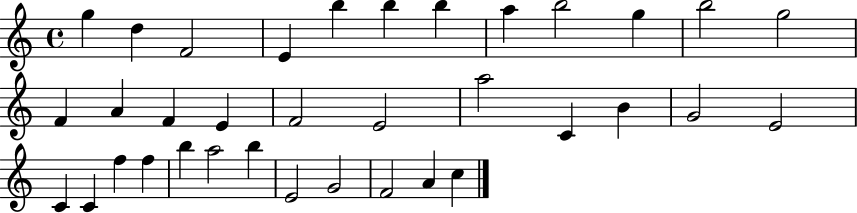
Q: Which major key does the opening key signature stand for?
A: C major